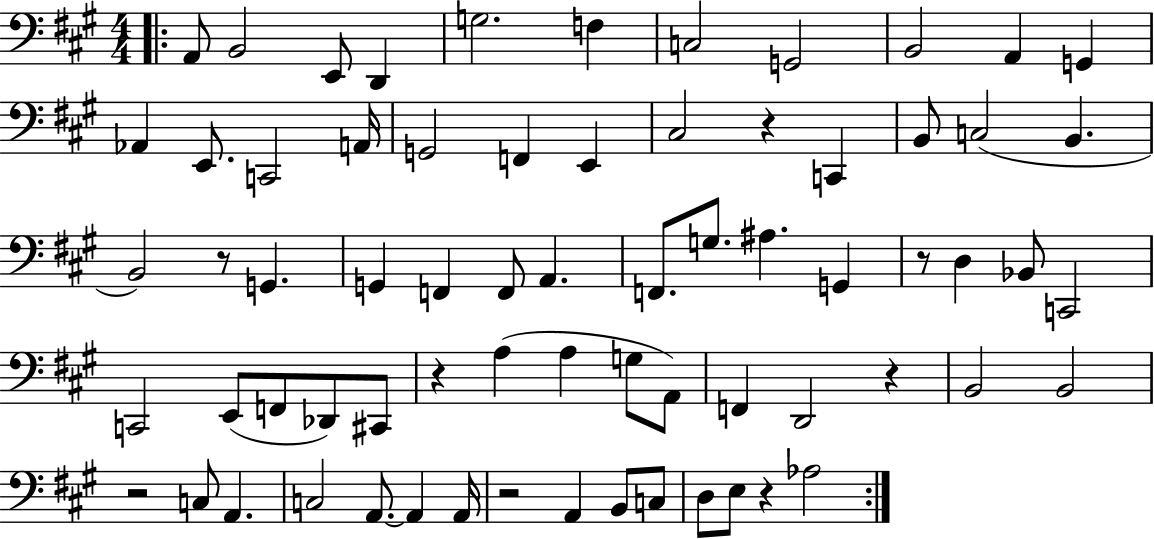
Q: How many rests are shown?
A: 8